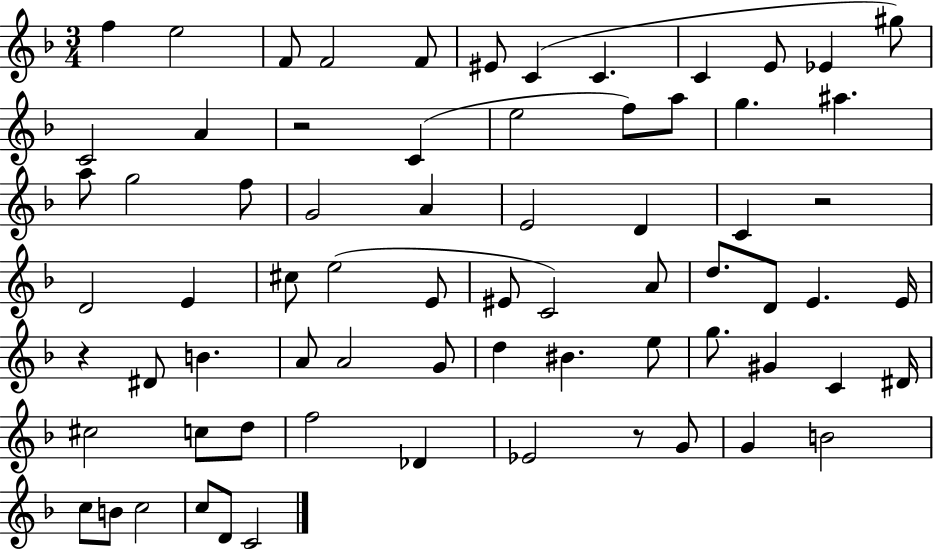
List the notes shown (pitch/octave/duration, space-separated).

F5/q E5/h F4/e F4/h F4/e E#4/e C4/q C4/q. C4/q E4/e Eb4/q G#5/e C4/h A4/q R/h C4/q E5/h F5/e A5/e G5/q. A#5/q. A5/e G5/h F5/e G4/h A4/q E4/h D4/q C4/q R/h D4/h E4/q C#5/e E5/h E4/e E#4/e C4/h A4/e D5/e. D4/e E4/q. E4/s R/q D#4/e B4/q. A4/e A4/h G4/e D5/q B#4/q. E5/e G5/e. G#4/q C4/q D#4/s C#5/h C5/e D5/e F5/h Db4/q Eb4/h R/e G4/e G4/q B4/h C5/e B4/e C5/h C5/e D4/e C4/h